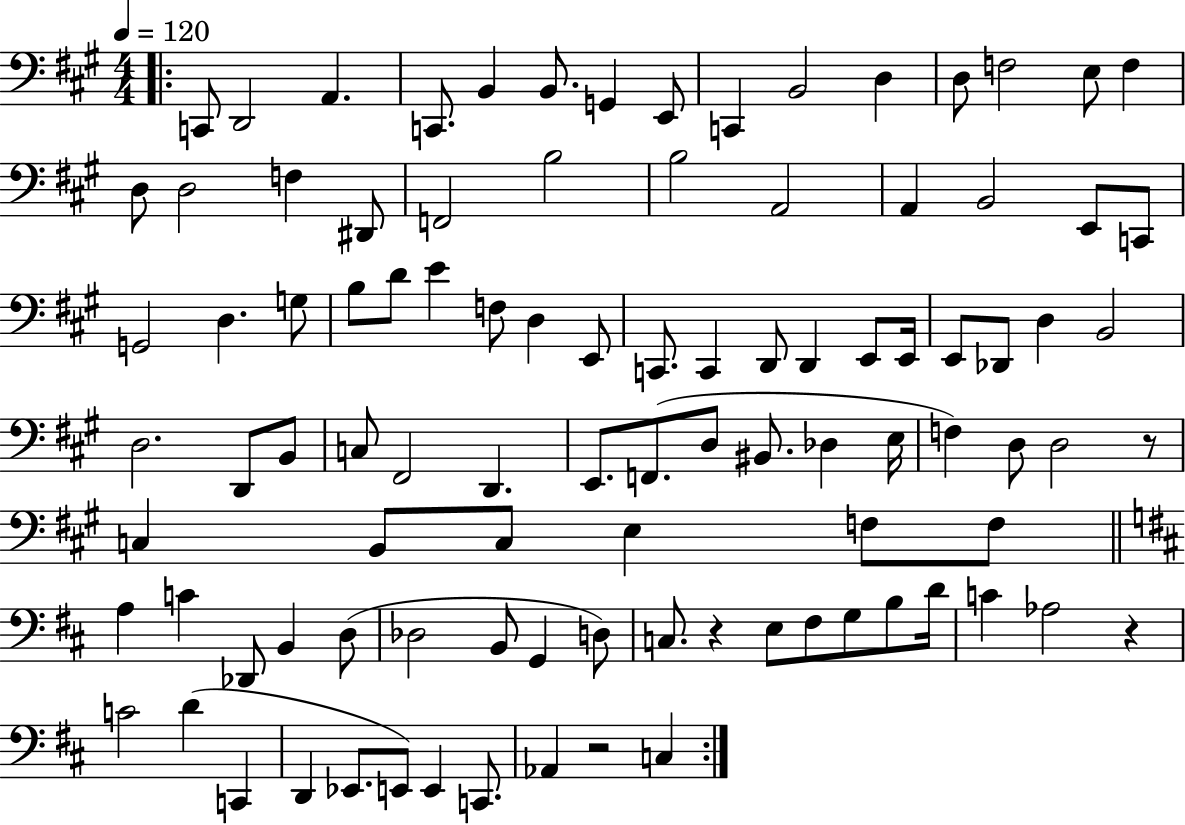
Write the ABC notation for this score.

X:1
T:
M:4/4
L:1/8
Q:1/4=120
K:A clef=bass
|: =C,, D,,4 A,,3 | =C,,3/2 B,,2 B,,3/2 =G,,2 E,, | =C,,2 B,,4 D,2 | D, =F,4 E, =F,2 |
D, D,4 =F,2 ^D,, | =F,,4 B,4 | B,4 A,,4 | A,,2 B,,4 E,, =C,, |
=G,,4 D,3 =G, | B, D E2 =F, D,2 E,, | =C,,3/2 =C,,2 D,, D,,2 E,, E,,/2 | E,, _D,, =D,2 B,,4 |
D,6 D,, B,, | =C, F,,4 D,,3 | E,,3/2 (=F,,3/2 D, ^B,,3/2 _D,2 E,/2 | =F,2) D, D,4 z |
=C,2 B,, =C, E,2 =F, =F, ||
K:D clef=bass
A,2 =C2 _D,, B,,2 (=D, | _D,4 B,, G,,2 =D,) | =C,3/2 z2 E, F, G, B, D/2 | =C2 _A,4 z2 |
=C4 (D2 =C,,2 | D,,2 _E,,3/2 =E,,) =E,,2 =C,,3/2 | _A,,2 z4 =C,2 :|